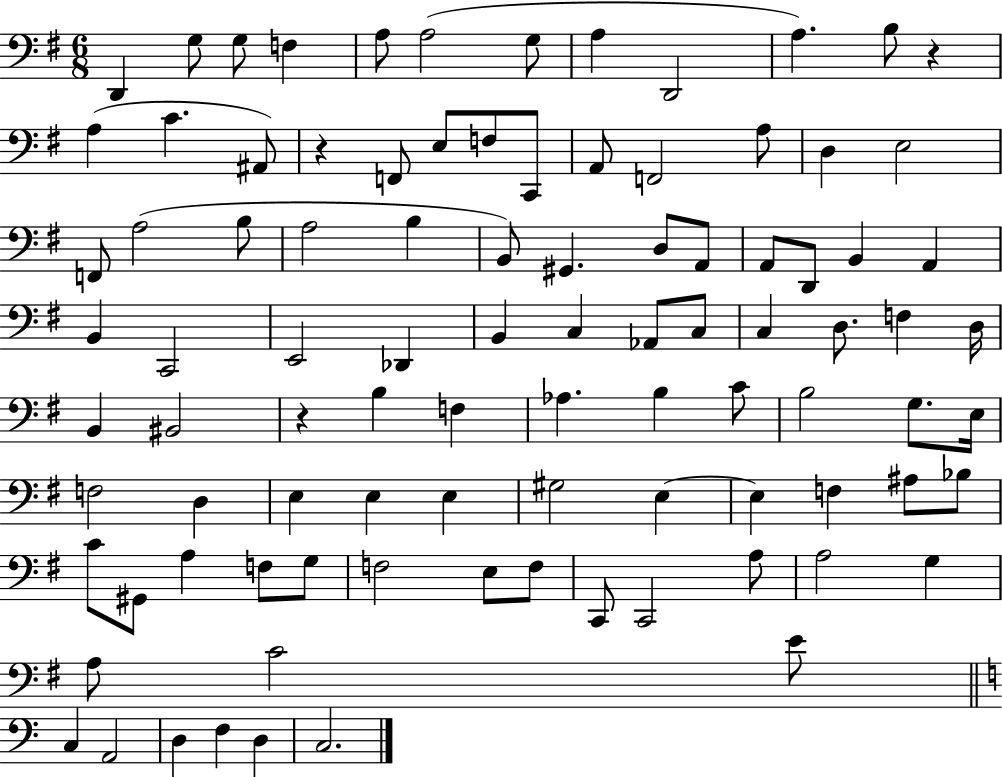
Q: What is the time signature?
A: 6/8